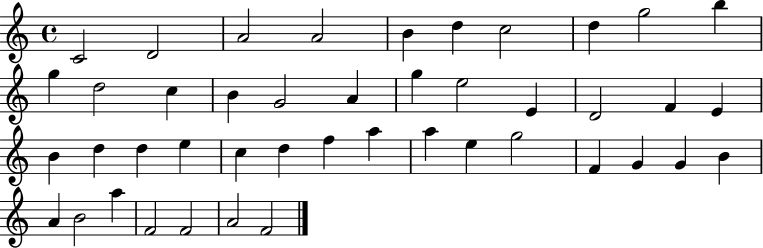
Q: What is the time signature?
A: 4/4